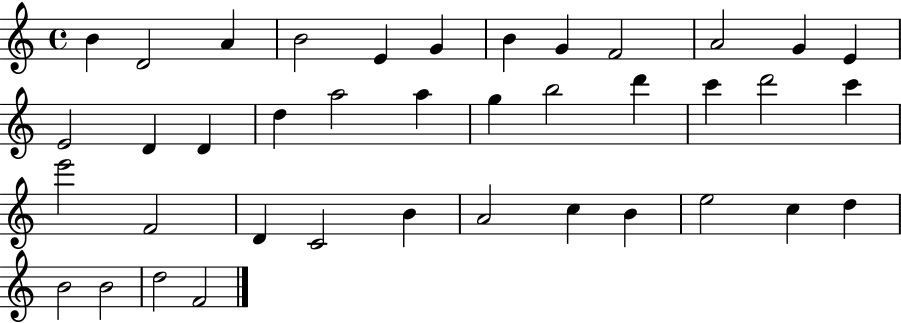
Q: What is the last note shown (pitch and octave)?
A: F4